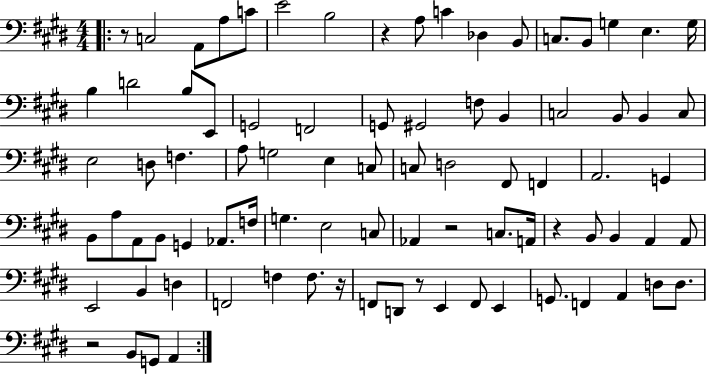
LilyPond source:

{
  \clef bass
  \numericTimeSignature
  \time 4/4
  \key e \major
  \repeat volta 2 { \bar ".|:" r8 c2 a,8 a8 c'8 | e'2 b2 | r4 a8 c'4 des4 b,8 | c8. b,8 g4 e4. g16 | \break b4 d'2 b8 e,8 | g,2 f,2 | g,8 gis,2 f8 b,4 | c2 b,8 b,4 c8 | \break e2 d8 f4. | a8 g2 e4 c8 | c8 d2 fis,8 f,4 | a,2. g,4 | \break b,8 a8 a,8 b,8 g,4 aes,8. f16 | g4. e2 c8 | aes,4 r2 c8. a,16 | r4 b,8 b,4 a,4 a,8 | \break e,2 b,4 d4 | f,2 f4 f8. r16 | f,8 d,8 r8 e,4 f,8 e,4 | g,8. f,4 a,4 d8 d8. | \break r2 b,8 g,8 a,4 | }
}